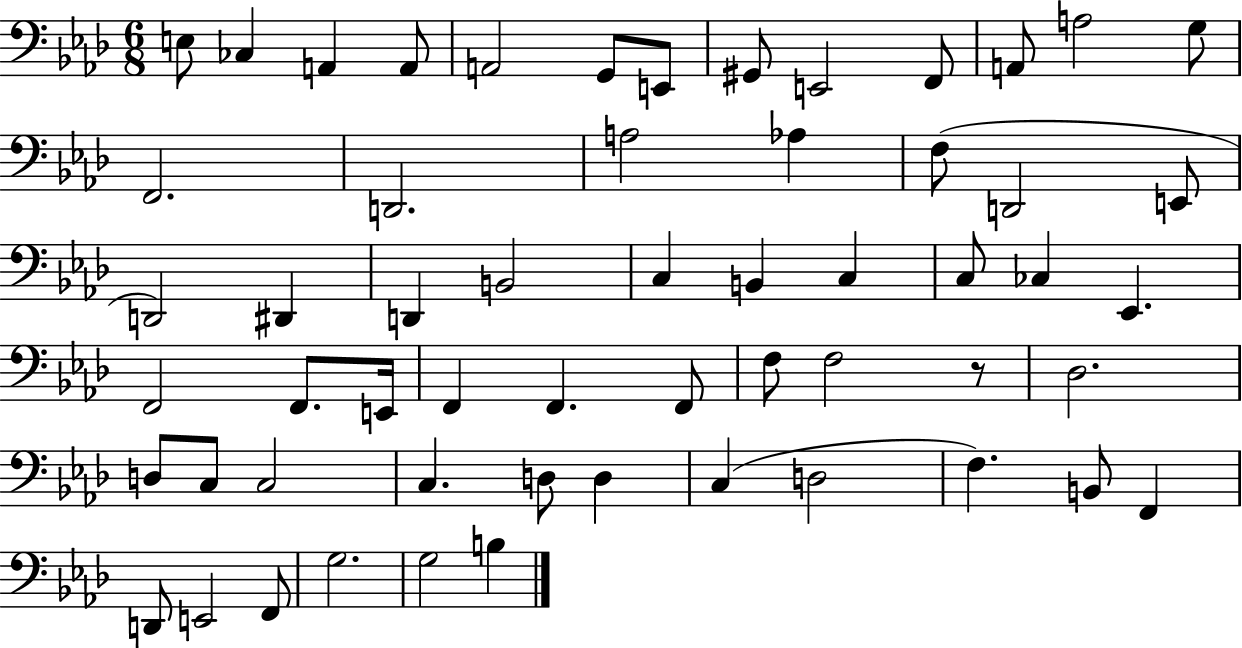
{
  \clef bass
  \numericTimeSignature
  \time 6/8
  \key aes \major
  e8 ces4 a,4 a,8 | a,2 g,8 e,8 | gis,8 e,2 f,8 | a,8 a2 g8 | \break f,2. | d,2. | a2 aes4 | f8( d,2 e,8 | \break d,2) dis,4 | d,4 b,2 | c4 b,4 c4 | c8 ces4 ees,4. | \break f,2 f,8. e,16 | f,4 f,4. f,8 | f8 f2 r8 | des2. | \break d8 c8 c2 | c4. d8 d4 | c4( d2 | f4.) b,8 f,4 | \break d,8 e,2 f,8 | g2. | g2 b4 | \bar "|."
}